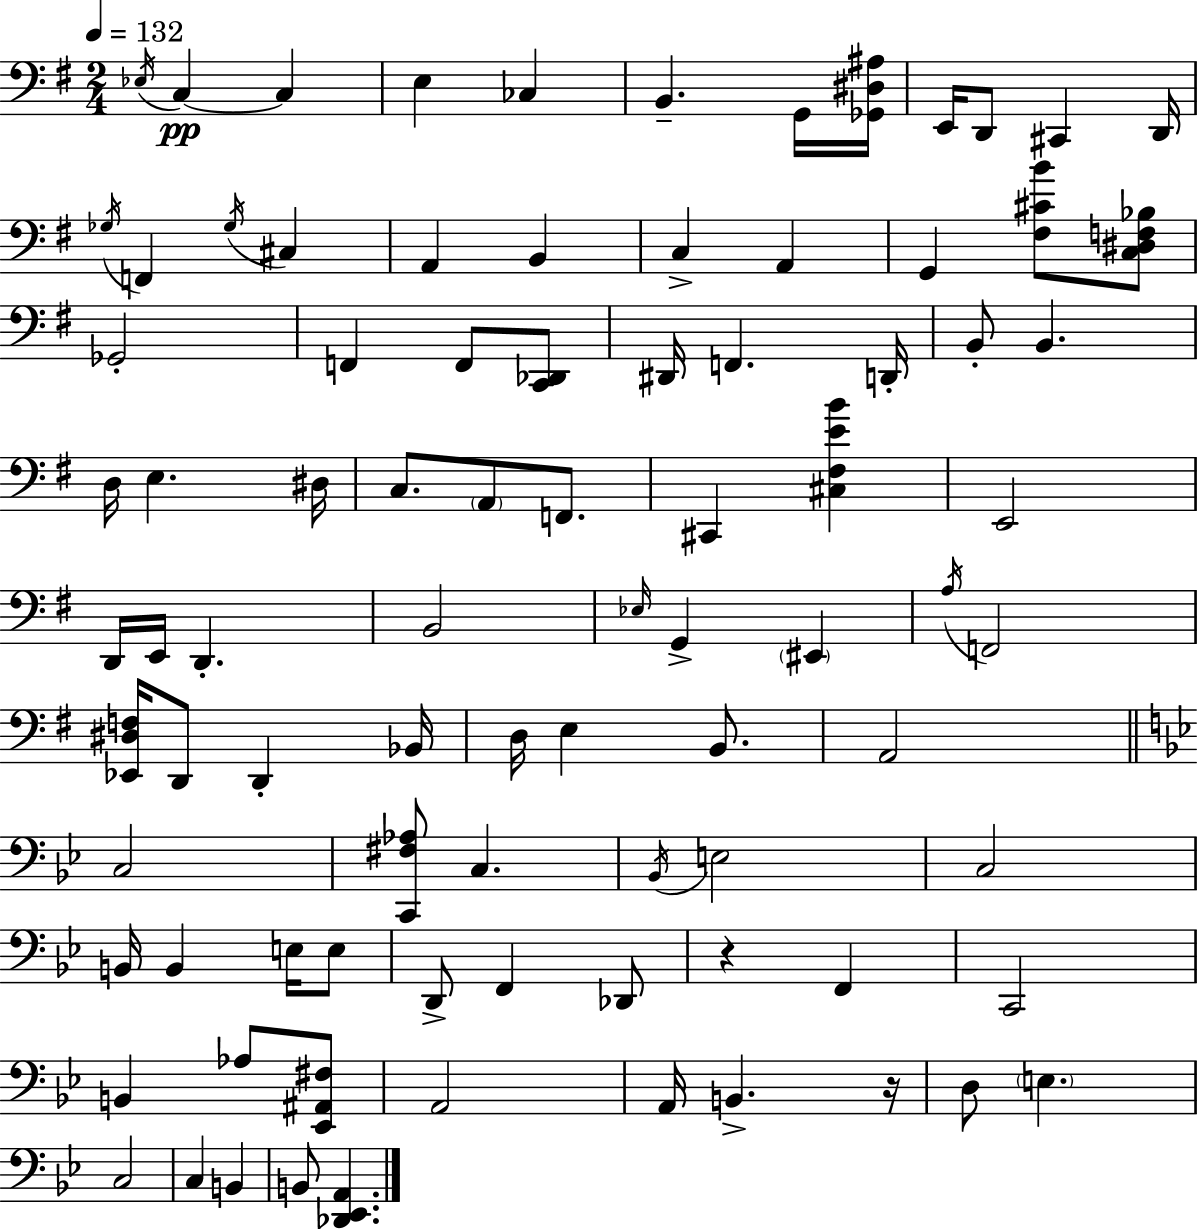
{
  \clef bass
  \numericTimeSignature
  \time 2/4
  \key e \minor
  \tempo 4 = 132
  \acciaccatura { ees16 }\pp c4~ c4 | e4 ces4 | b,4.-- g,16 <ges, dis ais>16 | e,16 d,8 cis,4 d,16 | \break \acciaccatura { ges16 } f,4 \acciaccatura { ges16 } cis4 | a,4 b,4 | c4-> a,4 | g,4 <fis cis' b'>8 <c dis f bes>8 | \break ges,2-. | f,4 f,8 <c, des,>8 | dis,16 f,4. d,16-. | b,8-. b,4. | \break d16 e4. dis16 | c8. \parenthesize a,8 f,8. | cis,4 <cis fis e' b'>4 | e,2 | \break d,16 e,16 d,4.-. | b,2 | \grace { ees16 } g,4-> \parenthesize eis,4 | \acciaccatura { a16 } f,2 | \break <ees, dis f>16 d,8 d,4-. bes,16 | d16 e4 b,8. | a,2 | \bar "||" \break \key g \minor c2 | <c, fis aes>8 c4. | \acciaccatura { bes,16 } e2 | c2 | \break b,16 b,4 e16 e8 | d,8-> f,4 des,8 | r4 f,4 | c,2 | \break b,4 aes8 <ees, ais, fis>8 | a,2 | a,16 b,4.-> r16 | d8 \parenthesize e4. | \break c2 | c4 b,4 | b,8 <des, ees, a,>4. | \bar "|."
}